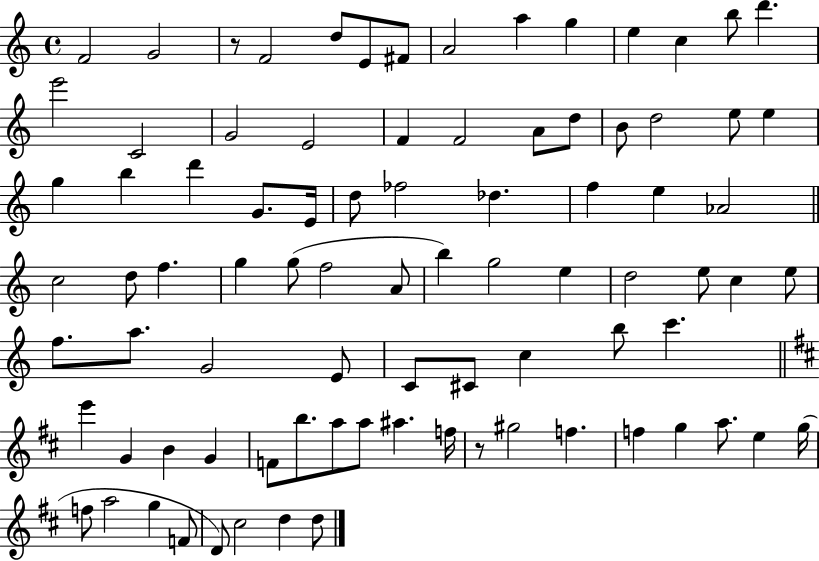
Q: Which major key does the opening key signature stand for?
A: C major